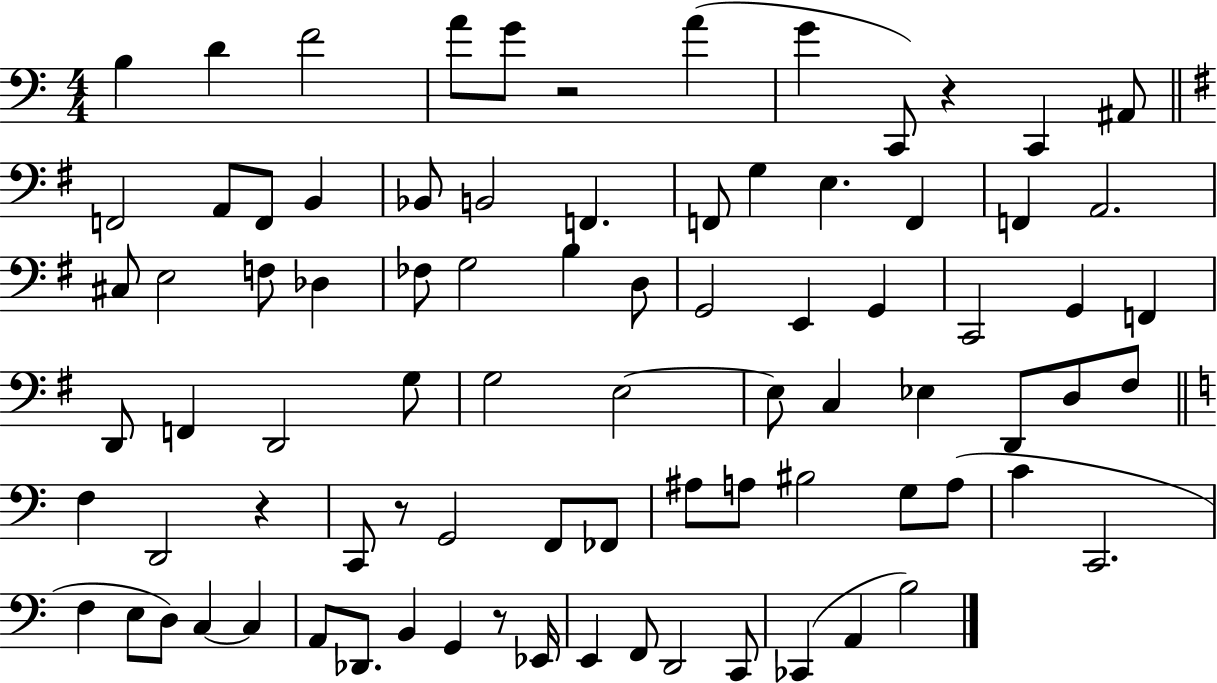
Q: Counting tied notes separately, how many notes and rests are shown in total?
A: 84